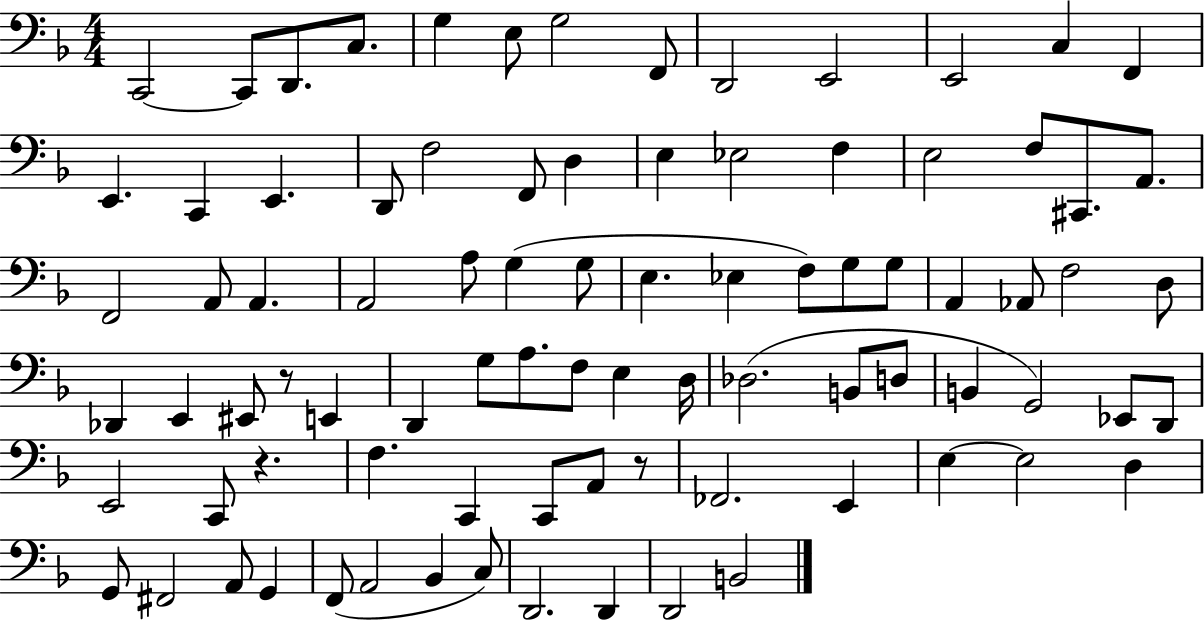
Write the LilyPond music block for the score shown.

{
  \clef bass
  \numericTimeSignature
  \time 4/4
  \key f \major
  c,2~ c,8 d,8. c8. | g4 e8 g2 f,8 | d,2 e,2 | e,2 c4 f,4 | \break e,4. c,4 e,4. | d,8 f2 f,8 d4 | e4 ees2 f4 | e2 f8 cis,8. a,8. | \break f,2 a,8 a,4. | a,2 a8 g4( g8 | e4. ees4 f8) g8 g8 | a,4 aes,8 f2 d8 | \break des,4 e,4 eis,8 r8 e,4 | d,4 g8 a8. f8 e4 d16 | des2.( b,8 d8 | b,4 g,2) ees,8 d,8 | \break e,2 c,8 r4. | f4. c,4 c,8 a,8 r8 | fes,2. e,4 | e4~ e2 d4 | \break g,8 fis,2 a,8 g,4 | f,8( a,2 bes,4 c8) | d,2. d,4 | d,2 b,2 | \break \bar "|."
}